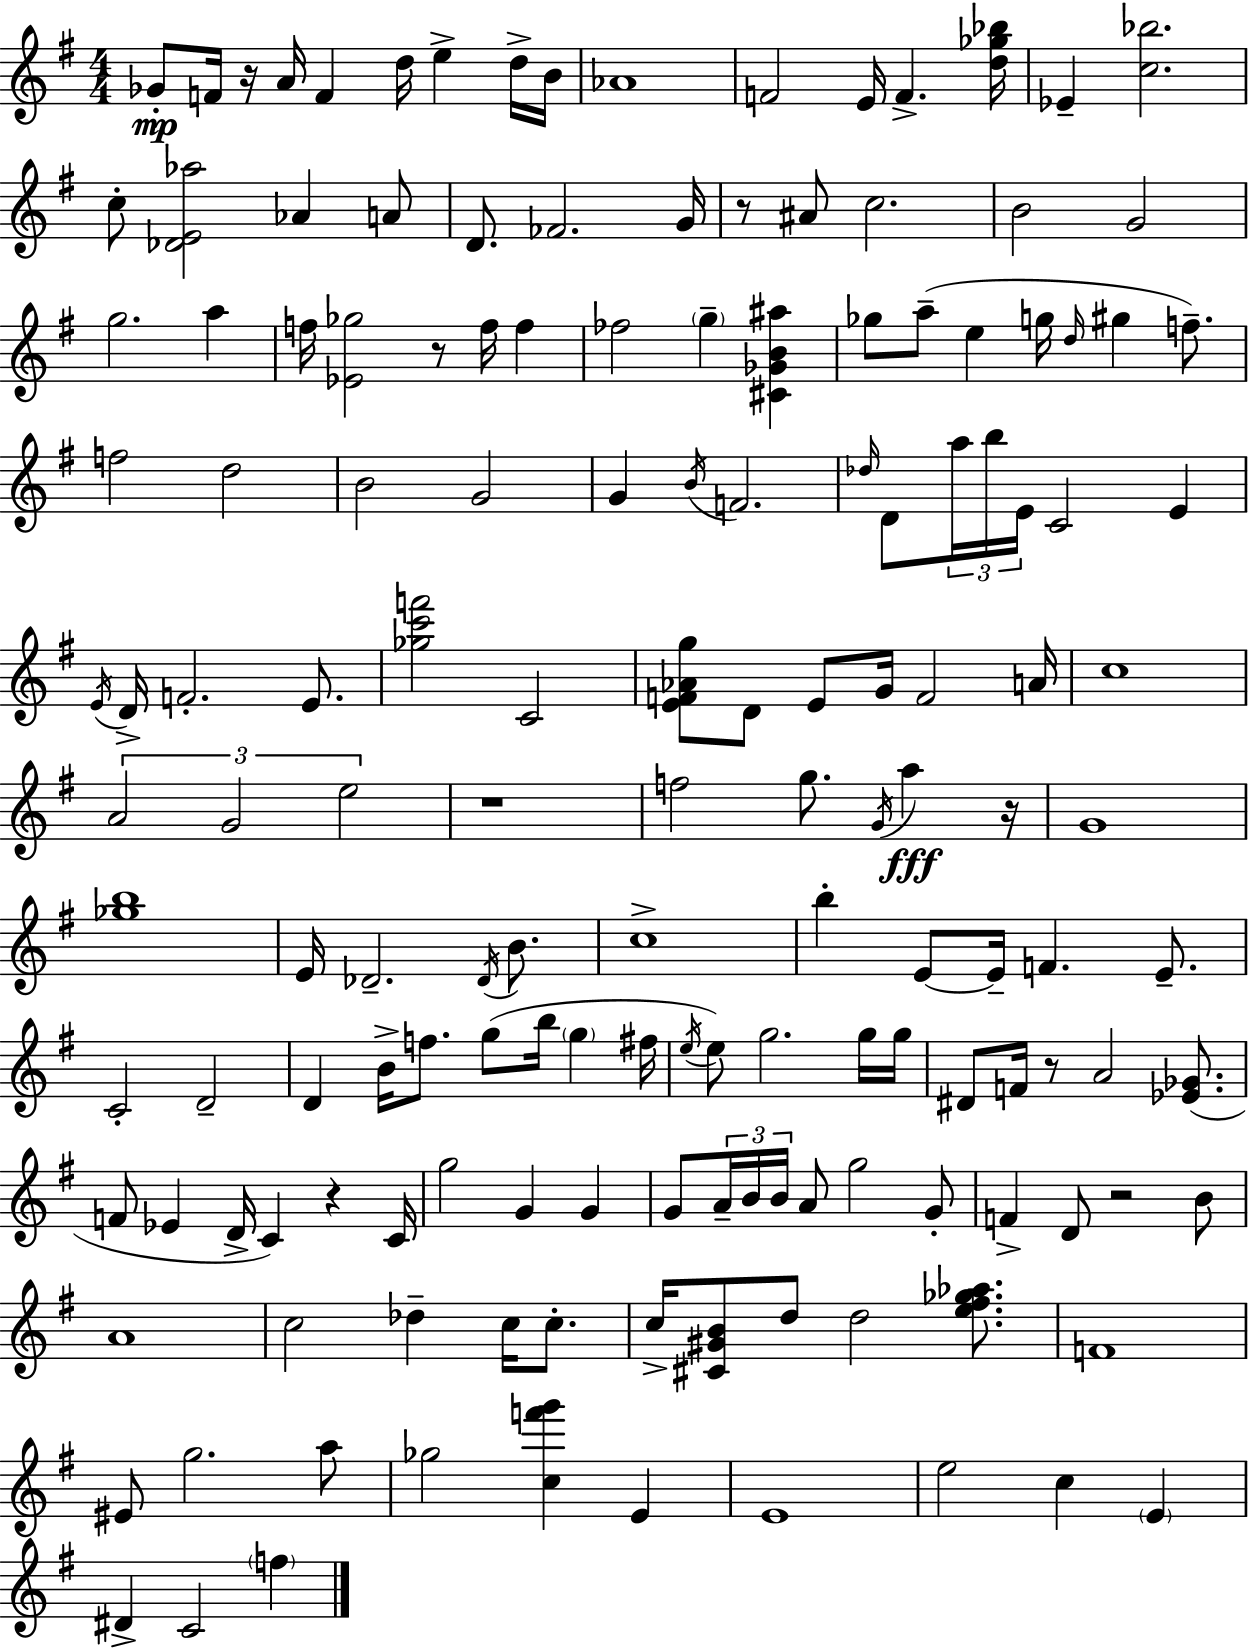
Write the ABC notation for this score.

X:1
T:
M:4/4
L:1/8
K:G
!mp!._G =F/2 z/2 A/2 =F2 d/2 !accent!e2 !accent!d/2 B/2 | _A8 | =F4 E/2 !accent!=F3 [d_g_b]/2 | !tenuto!_E2 [c_b]6 |
.c [_DE_a]4 _A2 =A | D3/2 _F6 G/2 | z ^A c6 | B4 G4 |
g6 a2 | =f/2 [_E_g]4 z =f/2 =f2 | _f4 !tenuto!g2 [^C_GB^a]2 | _g (!tenuto!a e2 =g/2 {d/2} ^g2 !tenuto!=f3/2) |
=f4 d4 | B4 G4 | G2 {/B/2} =F6 | {_d/2} =D (3a/2 b/2 E/2 C4 E2 |
{/E/2} !accent!D/2 .=F6 E3/2 | [_gc'=f']4 C4 | [E=F_Ag] D E G/2 =F4 =A/2 | c8 |
(3A4 G4 e4 | z8 | =f4 g3/2 {/G/2} !fff!a2 z/2 | G8 |
[_gb]8 | E/2 !tenuto!_D6 {/_D/2} B3/2 | !accent!c8 | .b2 E- !tenuto!E/2 =F3 !tenuto!E3/2 |
.C4 !tenuto!D4 | D2 !accent!B/2 =f3/2 (g b/2 g2 ^f/2 | {/e/2} e) g6 g/2 g/2 | ^D =F/2 z A4 ([_E_G]3/2 |
=F _E2 !accent!D/2 C2) z2 C/2 | g4 G2 G2 | G (3!tenuto!A/2 B/2 B/2 A g4 .G | !accent!=F2 D z4 B |
A8 | c4 !tenuto!_d2 c/2 .c3/2 | !accent!c/2 [^C^GB] d d4 [ef_g_a]3/2 | =F8 |
^E g6 a | _g4 [c=f'=g']2 E2 | E8 | e4 c2 E2 |
!accent!^D2 C4 =f2 |]